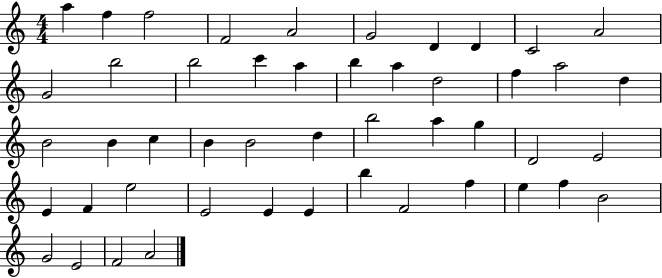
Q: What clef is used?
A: treble